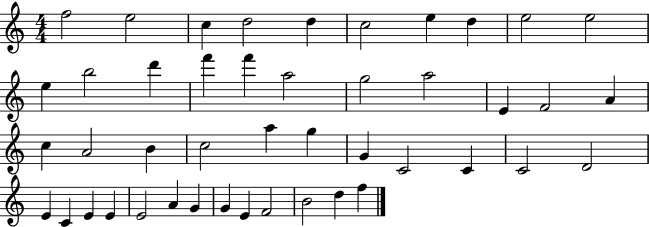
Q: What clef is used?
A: treble